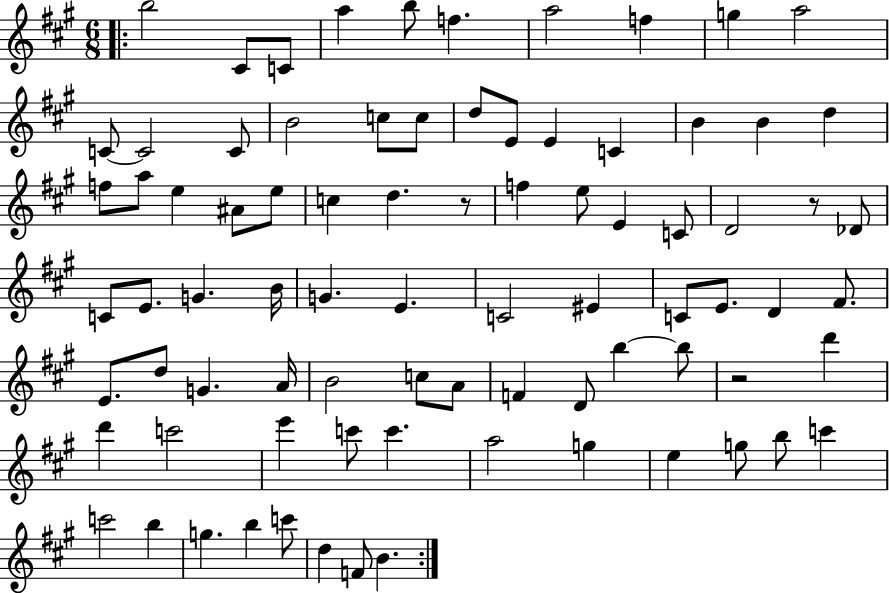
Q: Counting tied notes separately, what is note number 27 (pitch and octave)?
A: A#4